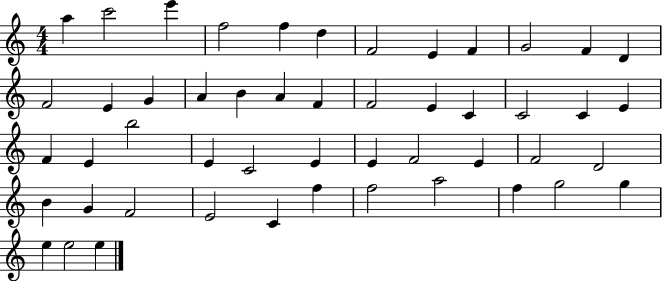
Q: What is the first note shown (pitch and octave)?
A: A5